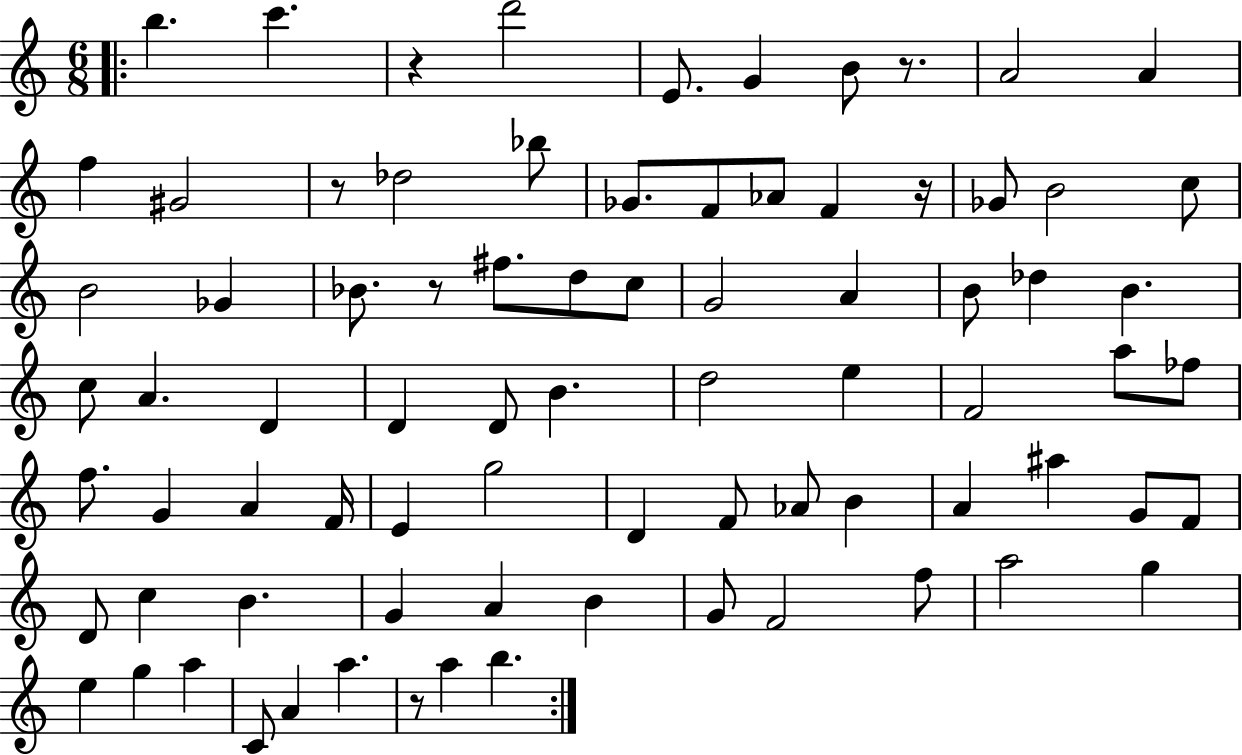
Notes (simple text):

B5/q. C6/q. R/q D6/h E4/e. G4/q B4/e R/e. A4/h A4/q F5/q G#4/h R/e Db5/h Bb5/e Gb4/e. F4/e Ab4/e F4/q R/s Gb4/e B4/h C5/e B4/h Gb4/q Bb4/e. R/e F#5/e. D5/e C5/e G4/h A4/q B4/e Db5/q B4/q. C5/e A4/q. D4/q D4/q D4/e B4/q. D5/h E5/q F4/h A5/e Fb5/e F5/e. G4/q A4/q F4/s E4/q G5/h D4/q F4/e Ab4/e B4/q A4/q A#5/q G4/e F4/e D4/e C5/q B4/q. G4/q A4/q B4/q G4/e F4/h F5/e A5/h G5/q E5/q G5/q A5/q C4/e A4/q A5/q. R/e A5/q B5/q.